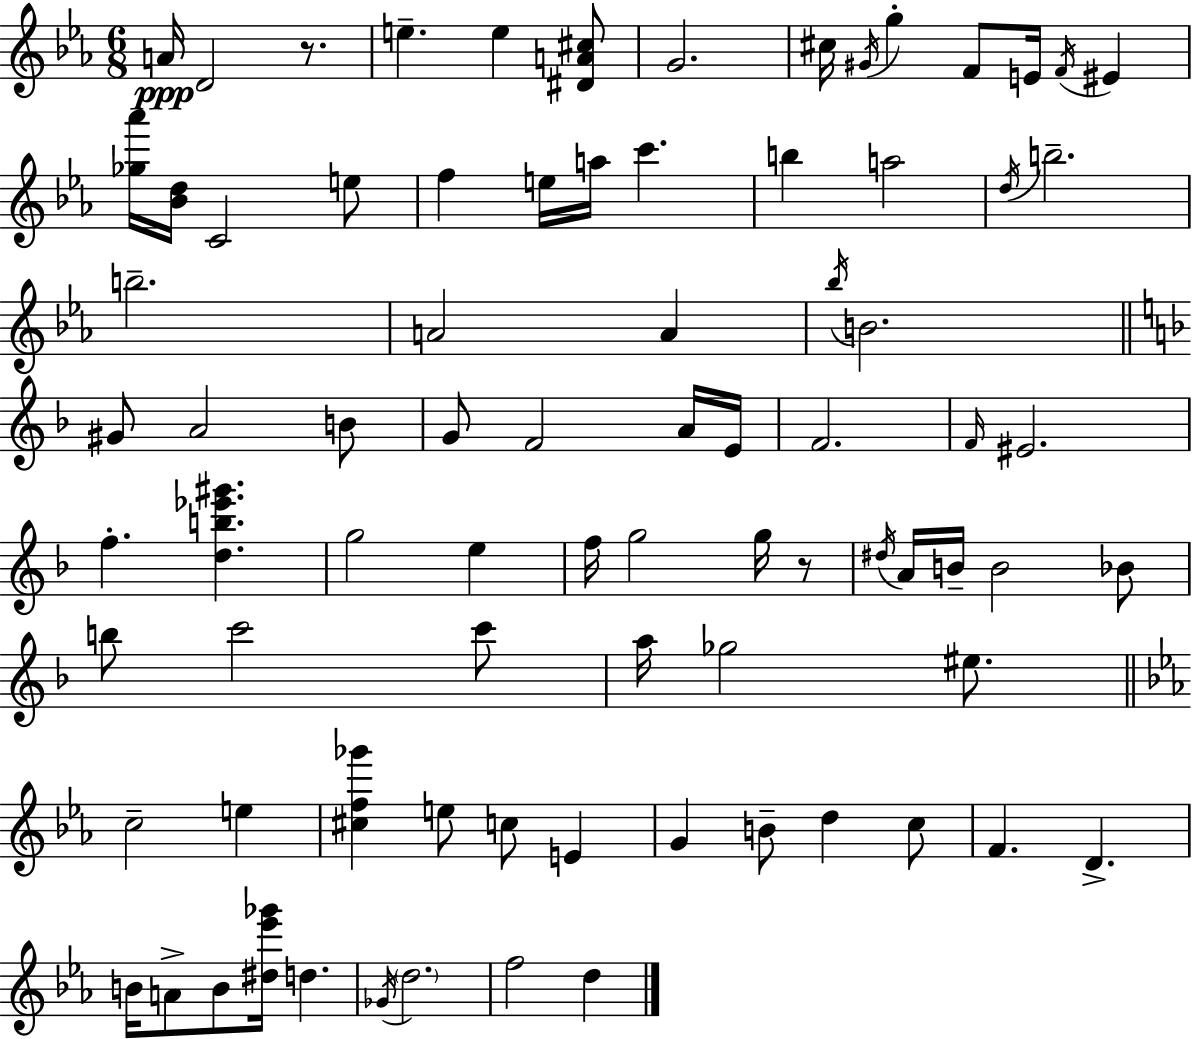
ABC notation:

X:1
T:
M:6/8
L:1/8
K:Eb
!ppp!=A/2 D4 z3/2 | !tenuto!=e3 =e2 [^D=A^c] | G6 | ^c/2 {/^G/2} .=g2 F =E/2 {/F/2} ^E2 |
[_ga']/2 [Bd]/2 C4 =e | f2 =e/2 =a/2 c'3 | =b2 =a4 | {/d/2} !tenuto!=b6 |
!tenuto!=b6 | =A4 =A2 | {/b/2} =B6 ||
K:F
^G A4 =B | G F4 A/2 E/2 | F6 | {F/2} ^E6 |
.f3 [d=b_e'^g']3 | g4 e2 | f/2 g4 g/2 z | {/^d/2} A/2 !tenuto!=B/2 =B4 _B |
=b c'4 c' | a/2 _g4 ^e3/2 ||
K:Eb
!tenuto!c4 =e2 | [^cf_g']2 =e =c =E2 | G2 !tenuto!=B d2 c | F3 !accent!D3 |
=B/2 !accent!=A =B [^de'_g']/2 =d3 | {/_G/2} d6 | f4 d2 |]